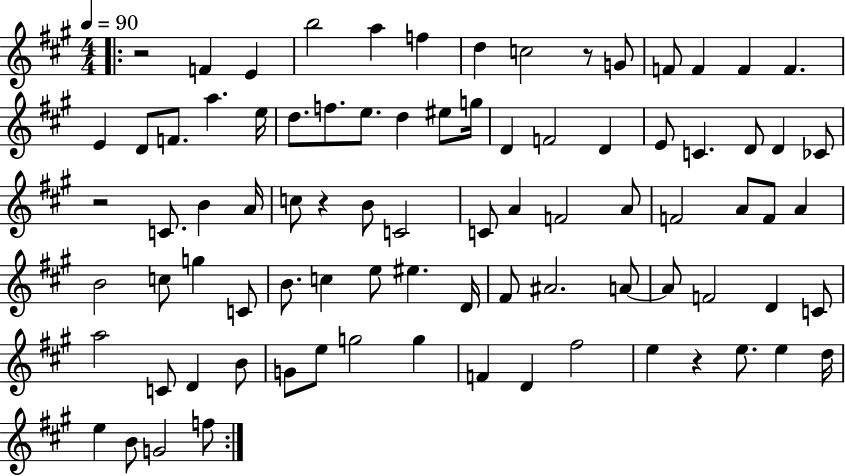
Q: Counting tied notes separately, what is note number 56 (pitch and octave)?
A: A#4